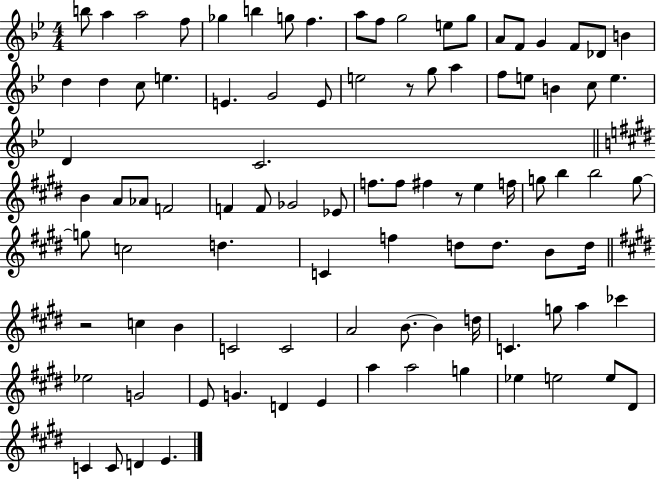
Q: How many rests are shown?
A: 3